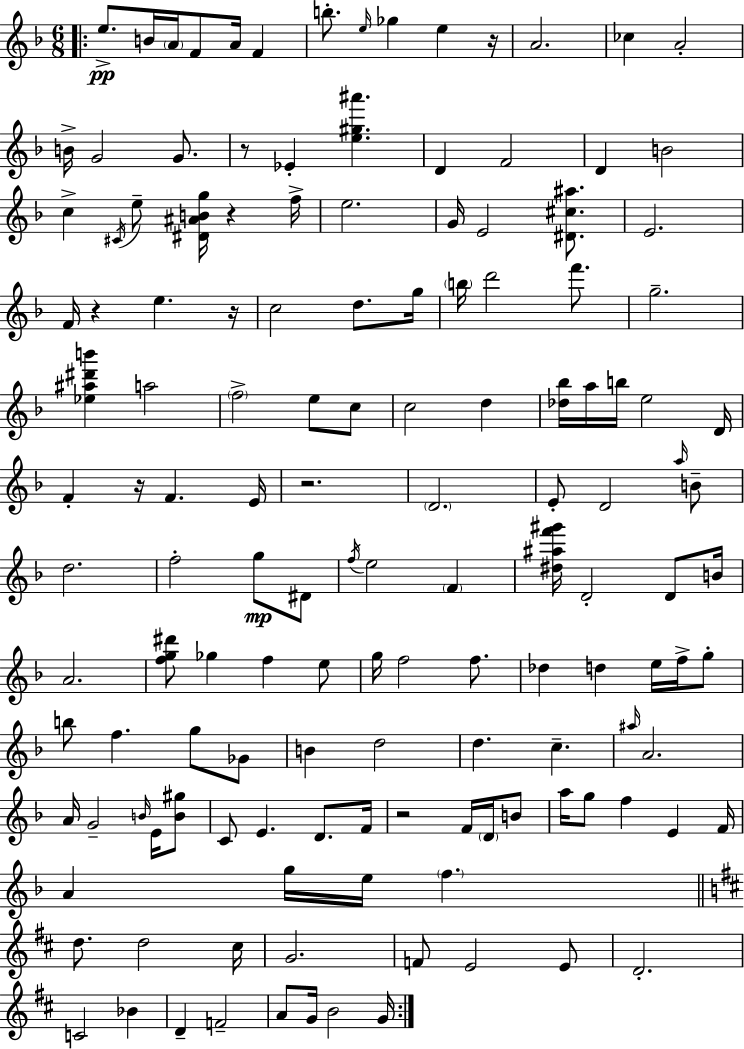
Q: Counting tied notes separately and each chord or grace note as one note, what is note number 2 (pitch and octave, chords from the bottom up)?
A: B4